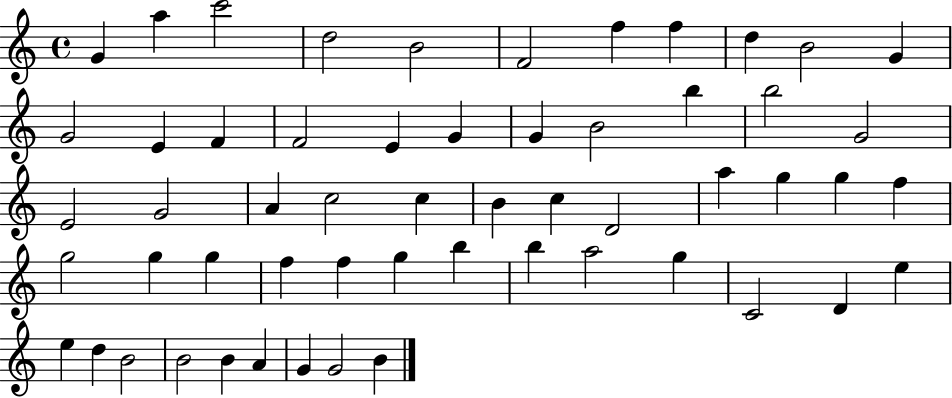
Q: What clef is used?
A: treble